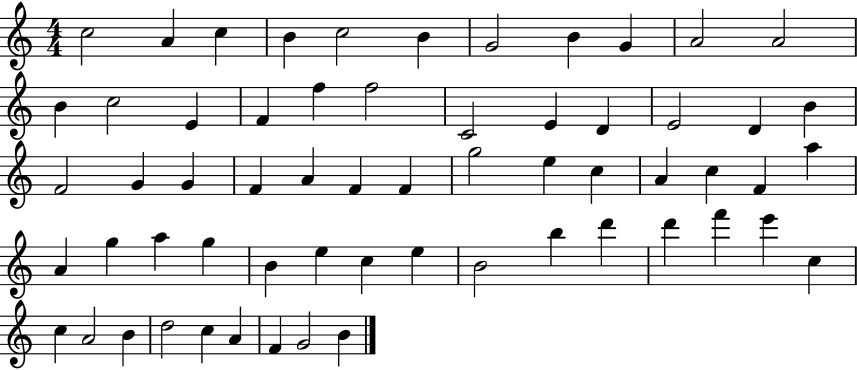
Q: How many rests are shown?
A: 0